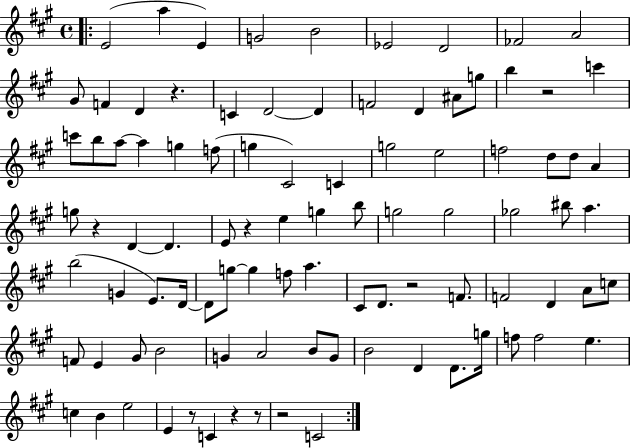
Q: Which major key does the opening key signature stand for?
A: A major